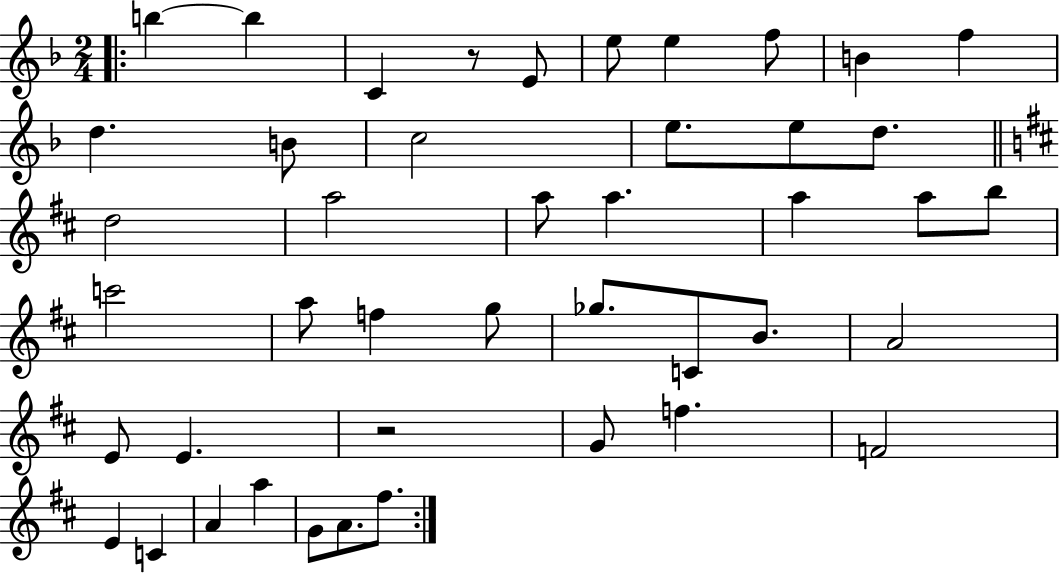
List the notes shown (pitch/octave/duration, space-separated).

B5/q B5/q C4/q R/e E4/e E5/e E5/q F5/e B4/q F5/q D5/q. B4/e C5/h E5/e. E5/e D5/e. D5/h A5/h A5/e A5/q. A5/q A5/e B5/e C6/h A5/e F5/q G5/e Gb5/e. C4/e B4/e. A4/h E4/e E4/q. R/h G4/e F5/q. F4/h E4/q C4/q A4/q A5/q G4/e A4/e. F#5/e.